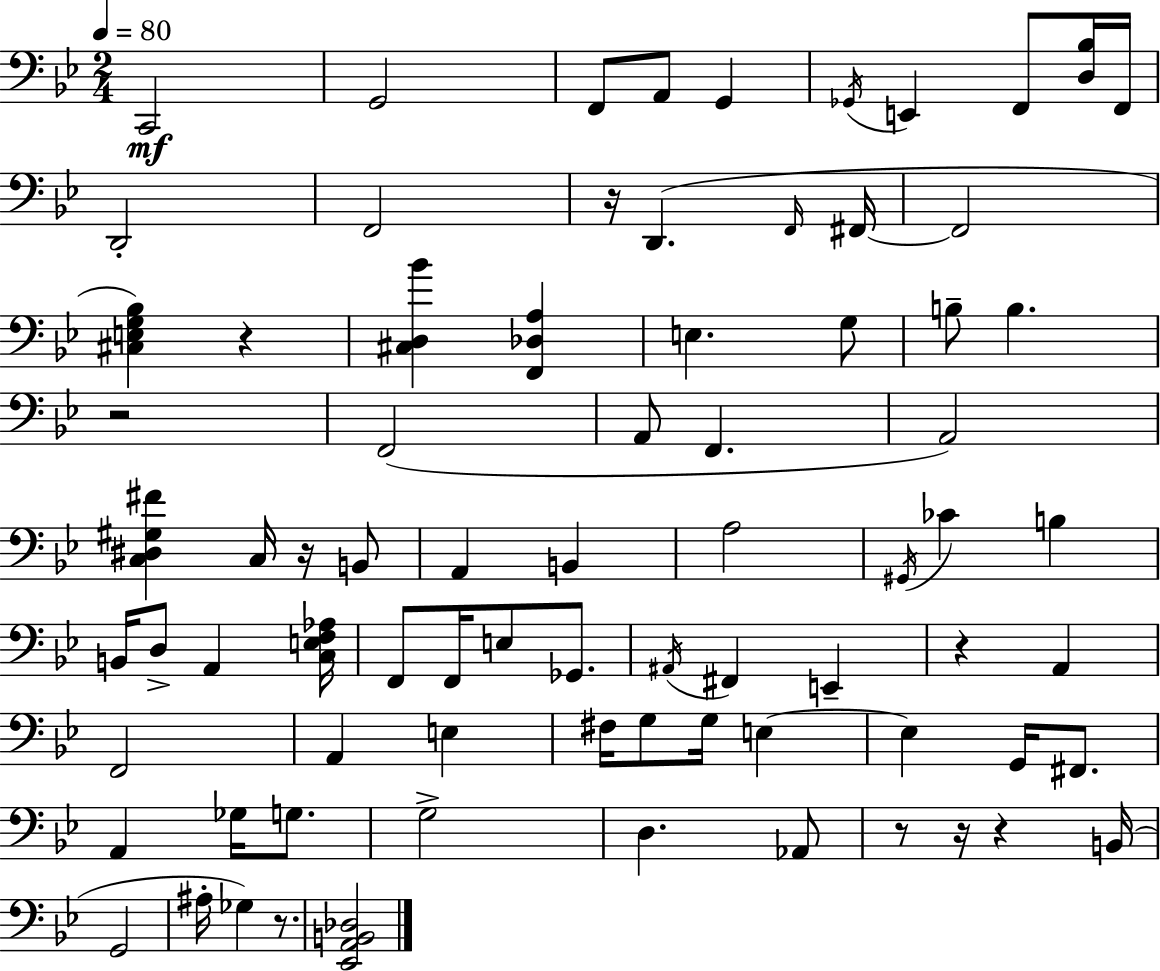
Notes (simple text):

C2/h G2/h F2/e A2/e G2/q {Gb2/s} E2/q F2/e [D3,Bb3]/s F2/s D2/h F2/h R/s D2/q. {F2/s} F#2/s F#2/h [C#3,E3,G3,Bb3]/q R/q [C#3,D3,Bb4]/q [F2,Db3,A3]/q E3/q. G3/e B3/e B3/q. R/h F2/h A2/e F2/q. A2/h [C3,D#3,G#3,F#4]/q C3/s R/s B2/e A2/q B2/q A3/h {G#2/s} Cb4/q B3/q B2/s D3/e A2/q [C3,E3,F3,Ab3]/s F2/e F2/s E3/e Gb2/e. {A#2/s} F#2/q E2/q R/q A2/q F2/h A2/q E3/q F#3/s G3/e G3/s E3/q E3/q G2/s F#2/e. A2/q Gb3/s G3/e. G3/h D3/q. Ab2/e R/e R/s R/q B2/s G2/h A#3/s Gb3/q R/e. [Eb2,A2,B2,Db3]/h